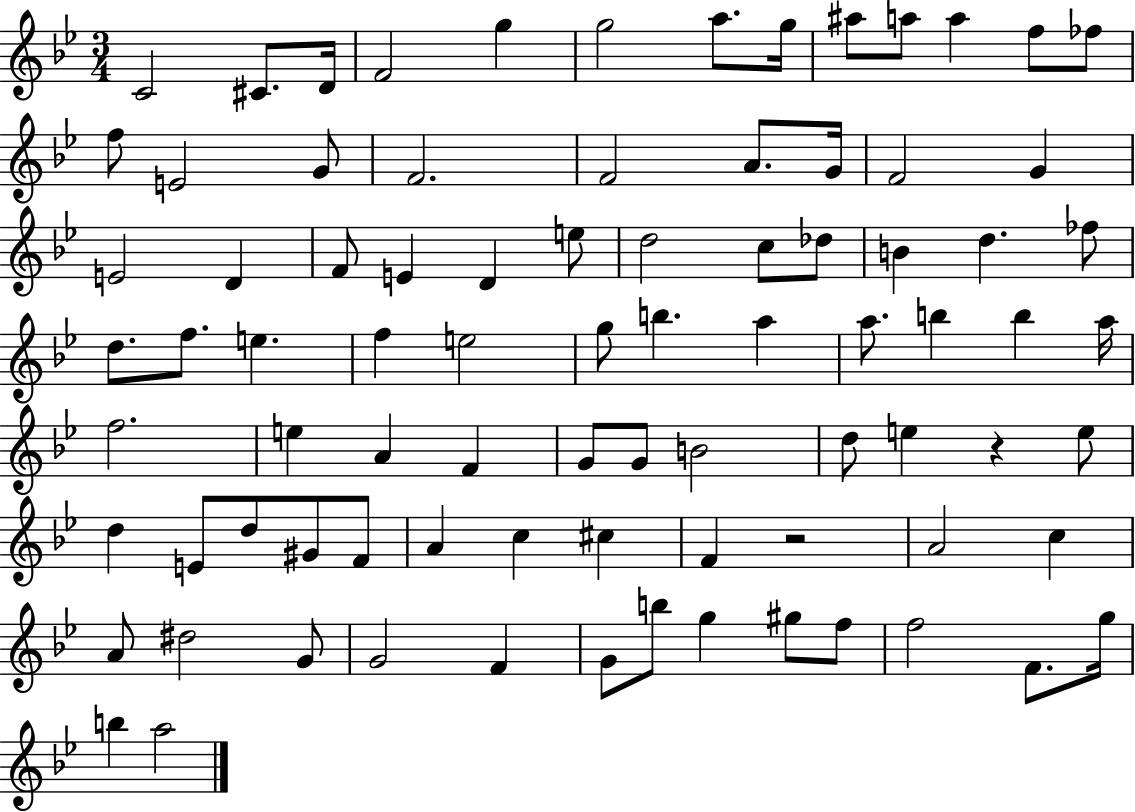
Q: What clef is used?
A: treble